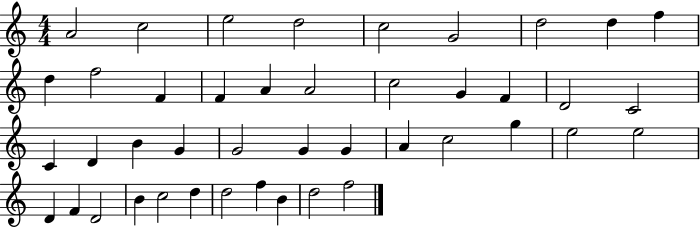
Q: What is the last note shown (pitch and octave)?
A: F5